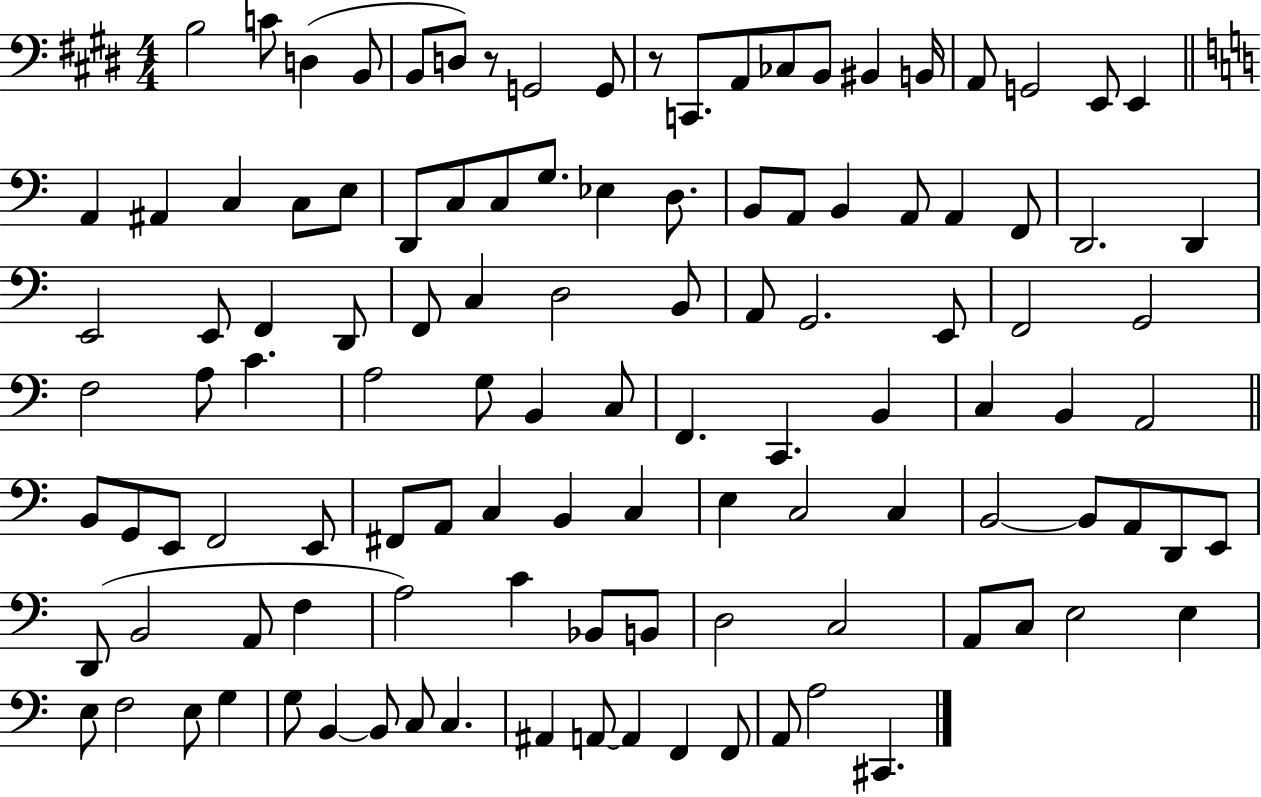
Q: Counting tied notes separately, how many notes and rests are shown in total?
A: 114